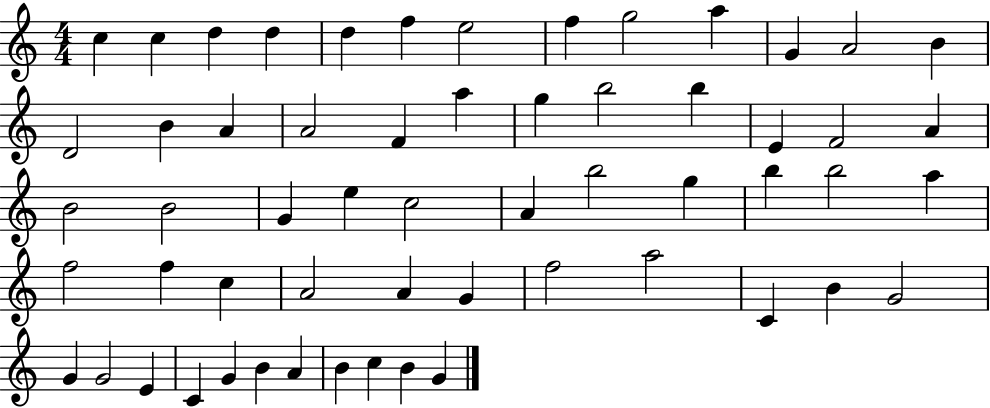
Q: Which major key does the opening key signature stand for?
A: C major